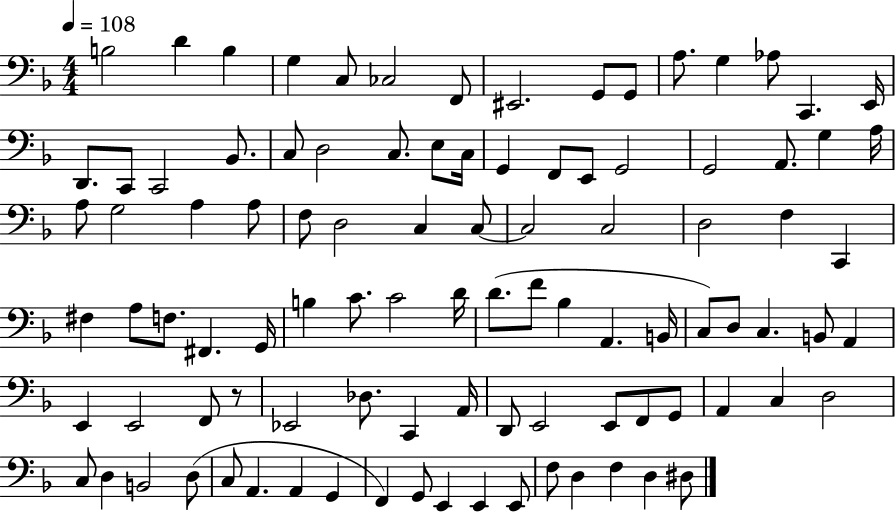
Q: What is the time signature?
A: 4/4